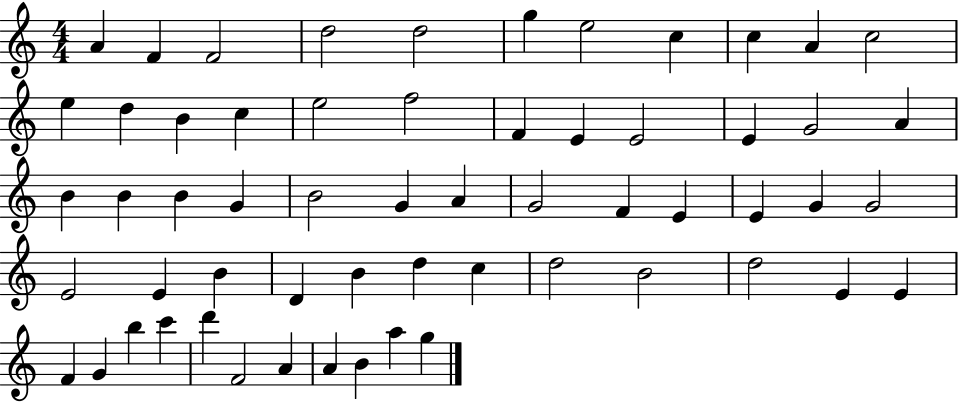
{
  \clef treble
  \numericTimeSignature
  \time 4/4
  \key c \major
  a'4 f'4 f'2 | d''2 d''2 | g''4 e''2 c''4 | c''4 a'4 c''2 | \break e''4 d''4 b'4 c''4 | e''2 f''2 | f'4 e'4 e'2 | e'4 g'2 a'4 | \break b'4 b'4 b'4 g'4 | b'2 g'4 a'4 | g'2 f'4 e'4 | e'4 g'4 g'2 | \break e'2 e'4 b'4 | d'4 b'4 d''4 c''4 | d''2 b'2 | d''2 e'4 e'4 | \break f'4 g'4 b''4 c'''4 | d'''4 f'2 a'4 | a'4 b'4 a''4 g''4 | \bar "|."
}